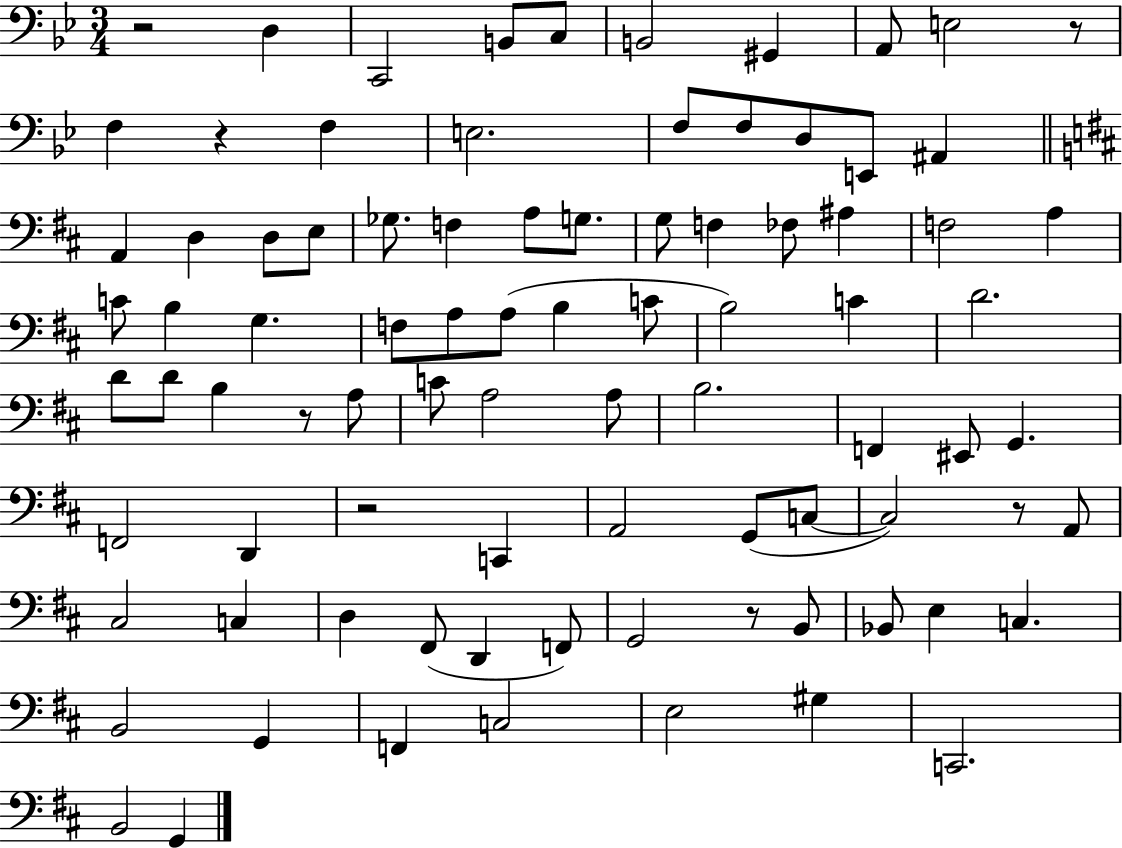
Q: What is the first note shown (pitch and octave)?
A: D3